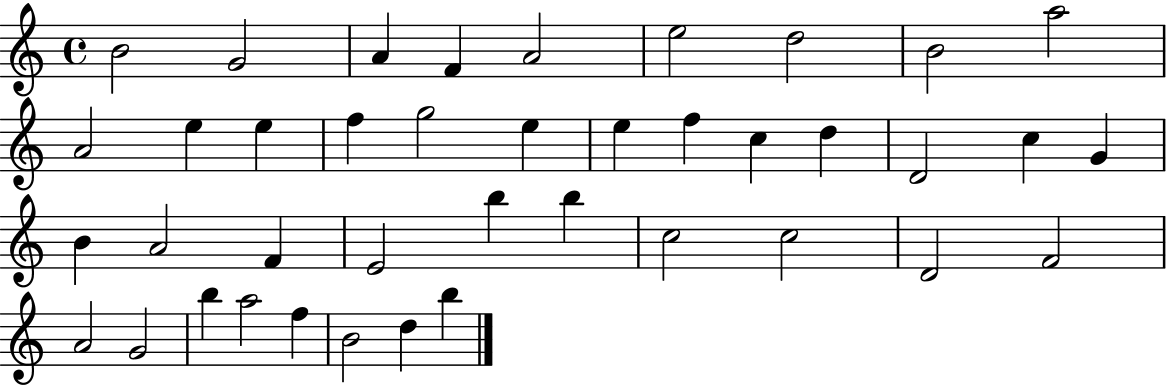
X:1
T:
M:C
L:1/8
K:C
B4 G4 | A2 F2 A4 | e4 d4 | B4 a4 |
A4 e2 e2 | f2 g4 e2 | e2 f2 c2 d2 | D4 c2 G2 |
B2 A4 F2 | E4 b2 b2 | c4 c4 | D4 F4 |
A4 G4 | b2 a4 f2 | B4 d2 b2 |]